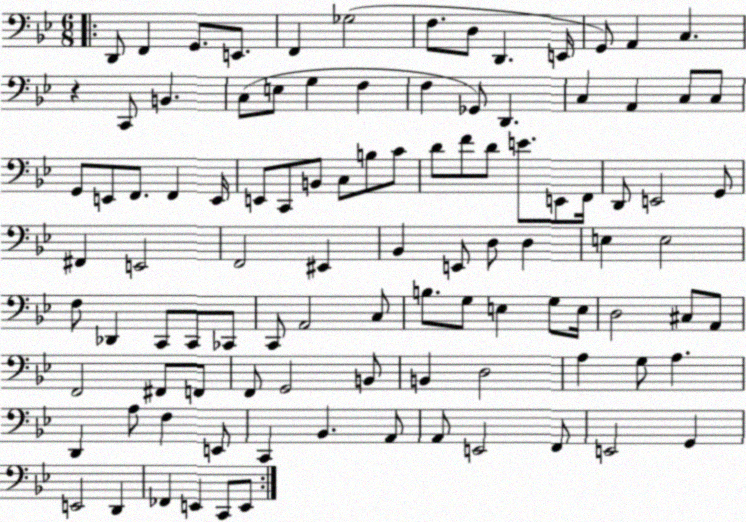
X:1
T:
M:6/8
L:1/8
K:Bb clef=bass
|: D,, F,,2 G,,3/2 =E,,3/2 | F,,2 (_G,4 | F,3/2 D, D,,3 =E,,/2 | G,,) A,,2 C,3 |
z2 C,, =B,,3 | (C, =E, G,2 F,2 | F,2 _G,,) D,,3 | C,2 A,,2 C, C, |
G,, =E,, F,,3/2 F,,2 =E,,/2 | =E,, C,, =B,, C, =B, C | D F D =E3/2 =E,, F,,/2 | D,, =E,,4 G,, |
^F,,2 =E,,4 | F,,4 ^E,,2 | B,,2 =E,, D, D,2 | =E,2 =E,4 |
F, _D,,2 C,, C,, _C,, | C,, A,,4 C, | =B,3/2 G, =E,2 G, =E,/2 | D,4 ^C, A,, |
F,,4 ^F,, =F,, | F,, G,,4 =B,, | =B,,2 D,4 | A,2 G, A,3 |
D,,2 A, F,2 =E,, | C,,2 B,,3 A,, | A,, =E,,4 F,, | =E,,4 G,,2 |
=E,,4 D,,2 | _F,,2 =E,,2 C,, =E,, :|